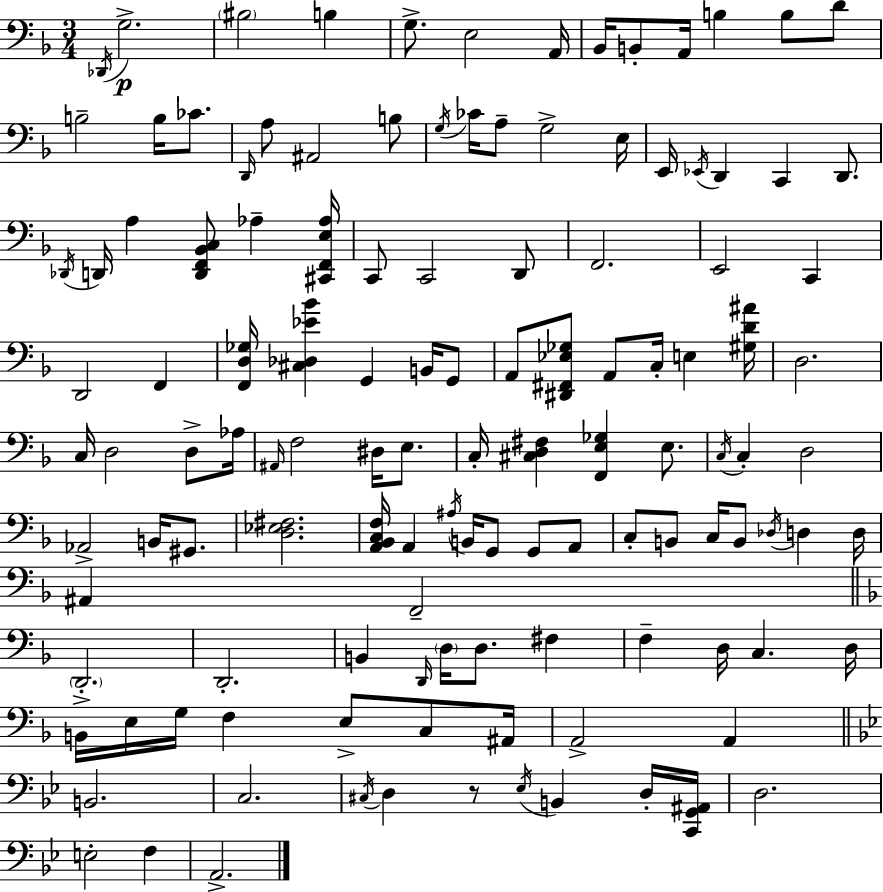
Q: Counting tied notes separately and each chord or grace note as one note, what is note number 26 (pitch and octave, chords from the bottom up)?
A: E2